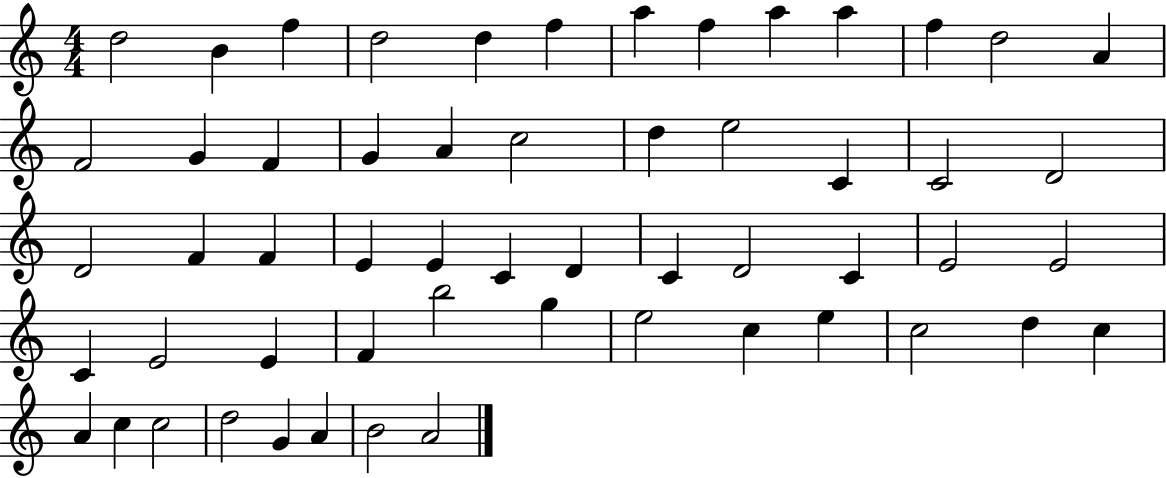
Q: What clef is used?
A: treble